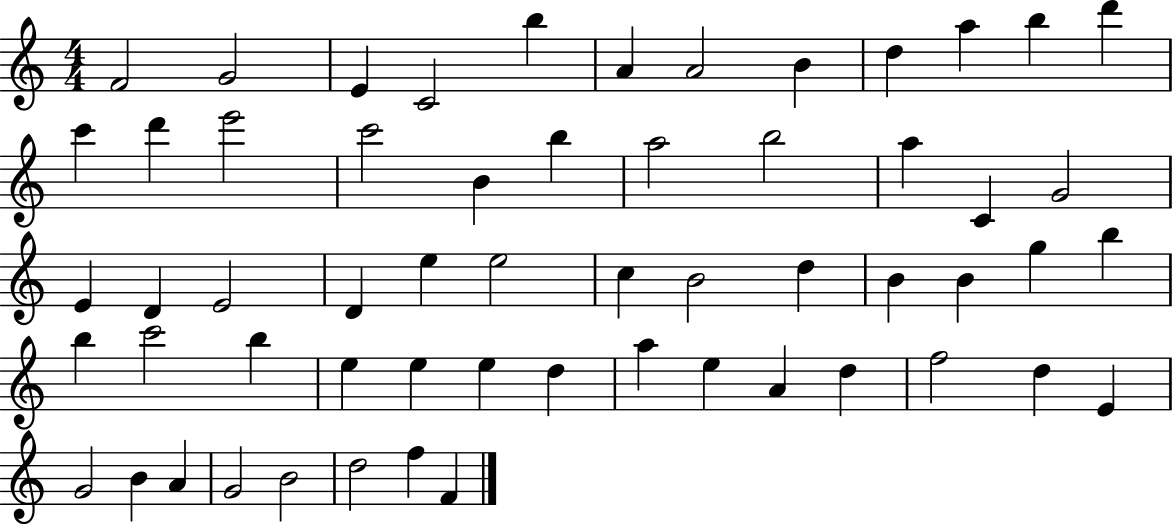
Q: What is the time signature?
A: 4/4